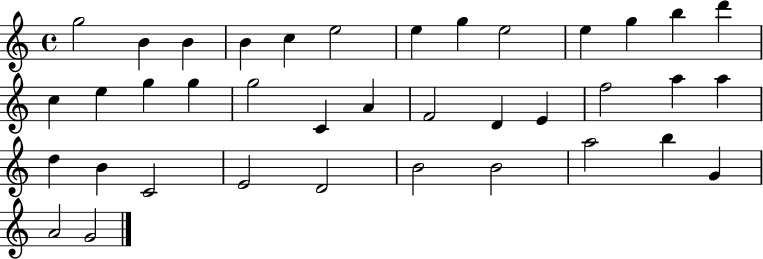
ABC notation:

X:1
T:
M:C
L:1/8
K:C
g4 B2 B2 | B2 c2 e4 | e2 g2 e4 | e2 g2 b2 d'2 |
c2 e2 g2 g2 | g4 C2 A2 | F4 D2 E2 | f4 a2 a2 |
d2 B2 C4 | E4 D4 | B4 B4 | a4 b2 G2 |
A4 G4 |]